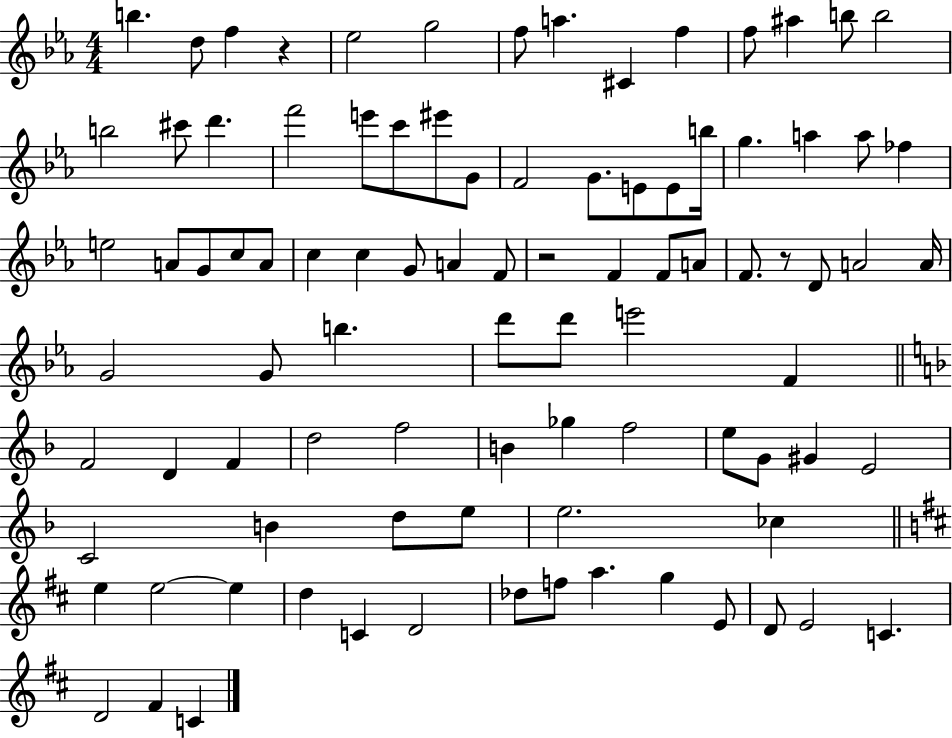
X:1
T:
M:4/4
L:1/8
K:Eb
=b3 d f2 z2 | e4 g4 | f =a3 ^C2 f2 | f ^a2 =b =b4 |
=b4 ^c' d'3 | f'4 =e' c' ^e' G | F4 G3/2 =E =E =b/2 | g3 =a2 =a _f2 |
=e4 =A G c =A | c2 c2 G =A2 F | z4 F2 F =A | F3/2 z D =A4 =A/2 |
G4 G =b3 | d' d' =e'4 F2 ||
K:F
F4 D2 F2 | d4 f4 | =B2 _g2 f4 | e G ^G2 E4 |
C4 =B2 d e | e6 _c2 ||
K:Bm
e2 e4- e2 | d2 =C2 D4 | _d =f a3 g2 E | D E4 =C3 |
D4 F2 =C2 |]